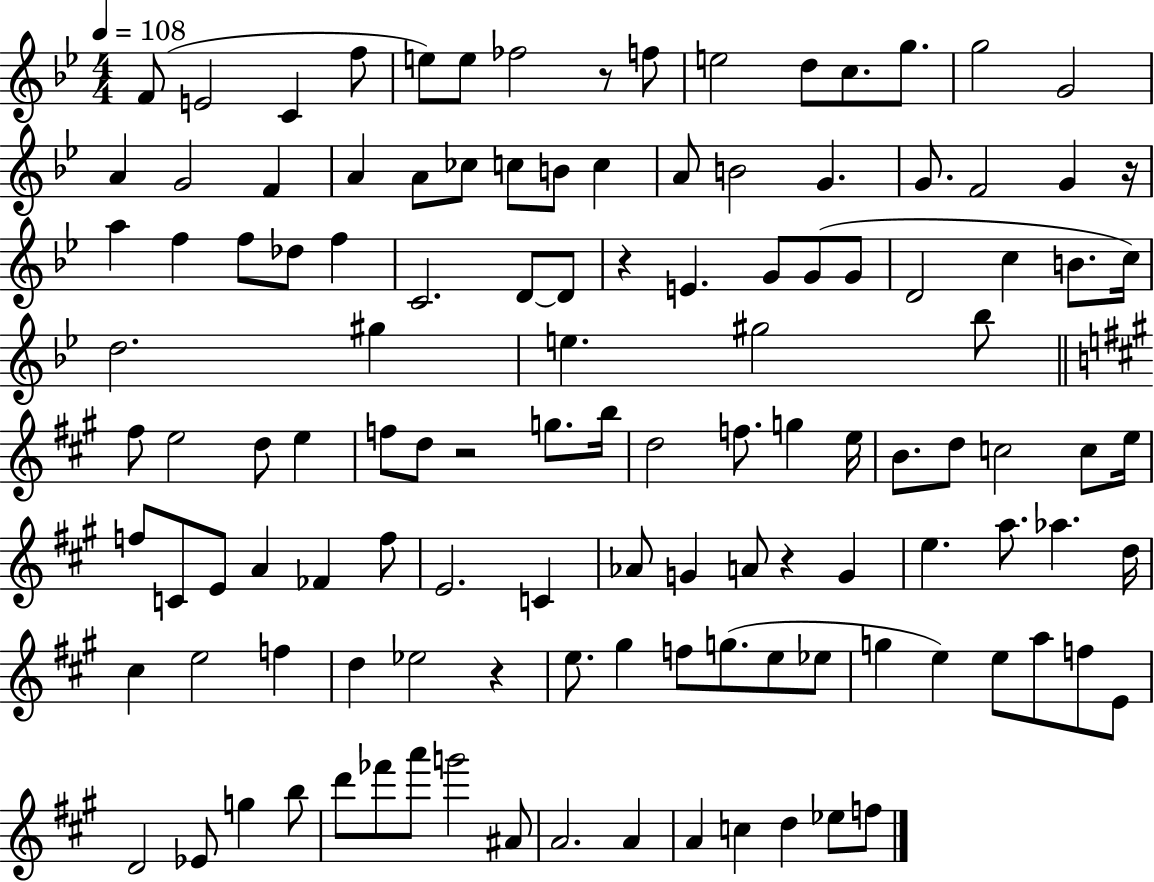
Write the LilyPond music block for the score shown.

{
  \clef treble
  \numericTimeSignature
  \time 4/4
  \key bes \major
  \tempo 4 = 108
  f'8( e'2 c'4 f''8 | e''8) e''8 fes''2 r8 f''8 | e''2 d''8 c''8. g''8. | g''2 g'2 | \break a'4 g'2 f'4 | a'4 a'8 ces''8 c''8 b'8 c''4 | a'8 b'2 g'4. | g'8. f'2 g'4 r16 | \break a''4 f''4 f''8 des''8 f''4 | c'2. d'8~ d'8 | r4 e'4. g'8 g'8( g'8 | d'2 c''4 b'8. c''16) | \break d''2. gis''4 | e''4. gis''2 bes''8 | \bar "||" \break \key a \major fis''8 e''2 d''8 e''4 | f''8 d''8 r2 g''8. b''16 | d''2 f''8. g''4 e''16 | b'8. d''8 c''2 c''8 e''16 | \break f''8 c'8 e'8 a'4 fes'4 f''8 | e'2. c'4 | aes'8 g'4 a'8 r4 g'4 | e''4. a''8. aes''4. d''16 | \break cis''4 e''2 f''4 | d''4 ees''2 r4 | e''8. gis''4 f''8 g''8.( e''8 ees''8 | g''4 e''4) e''8 a''8 f''8 e'8 | \break d'2 ees'8 g''4 b''8 | d'''8 fes'''8 a'''8 g'''2 ais'8 | a'2. a'4 | a'4 c''4 d''4 ees''8 f''8 | \break \bar "|."
}